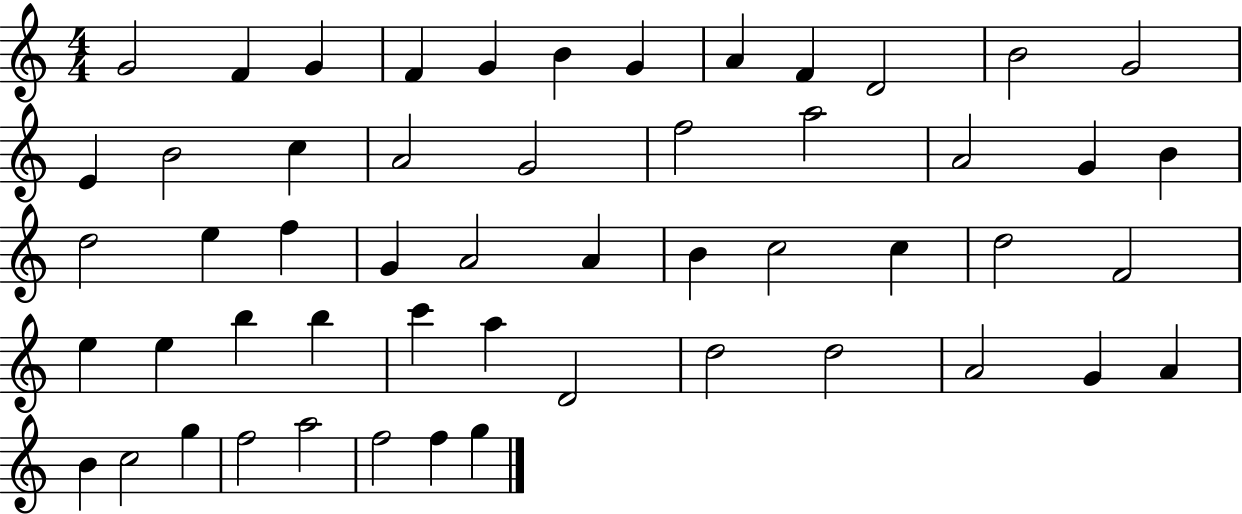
{
  \clef treble
  \numericTimeSignature
  \time 4/4
  \key c \major
  g'2 f'4 g'4 | f'4 g'4 b'4 g'4 | a'4 f'4 d'2 | b'2 g'2 | \break e'4 b'2 c''4 | a'2 g'2 | f''2 a''2 | a'2 g'4 b'4 | \break d''2 e''4 f''4 | g'4 a'2 a'4 | b'4 c''2 c''4 | d''2 f'2 | \break e''4 e''4 b''4 b''4 | c'''4 a''4 d'2 | d''2 d''2 | a'2 g'4 a'4 | \break b'4 c''2 g''4 | f''2 a''2 | f''2 f''4 g''4 | \bar "|."
}